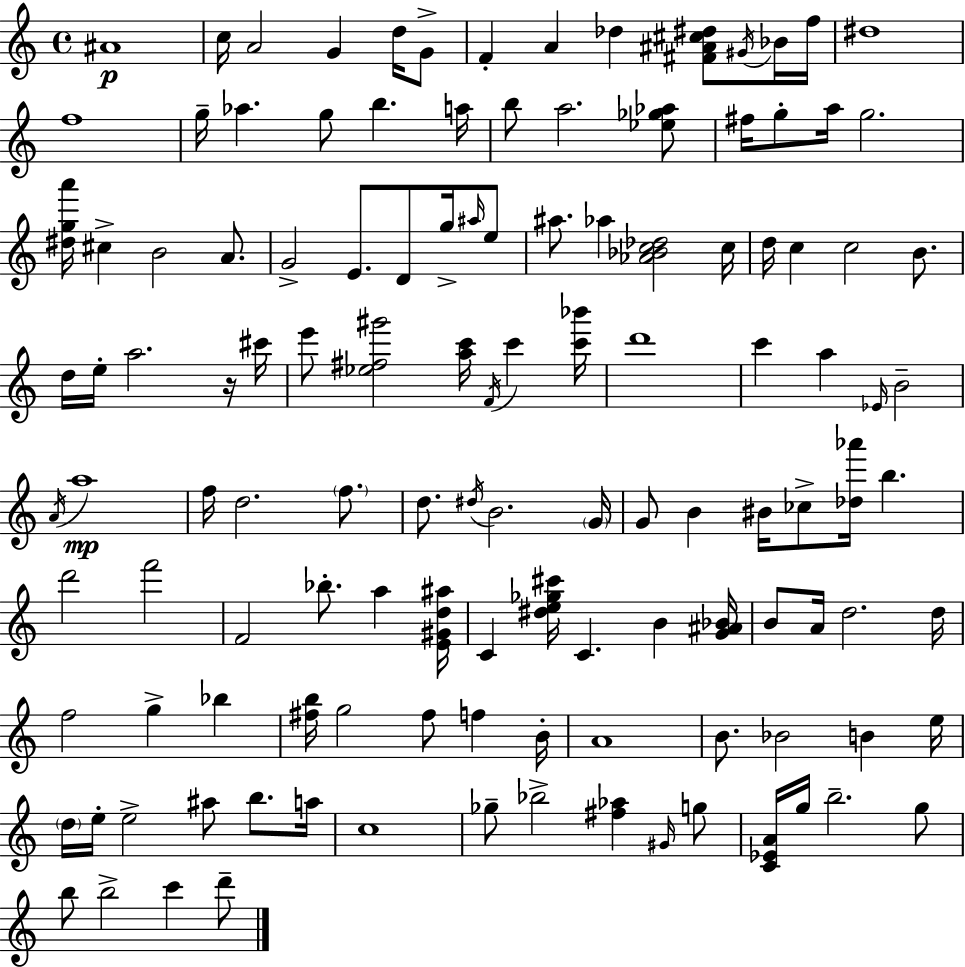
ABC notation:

X:1
T:
M:C
L:1/8
K:C
!p!^A8 | c/2 A4 G2 d/2 !accent!G | .F2 A2 _d2 [^F^A^c^d] {/^G/2} _B/2 =f/2 | ^d8 |
f8 | !tenuto!g/2 _a3 g b3 =a/2 | b a6 [_e_g_a] | ^f/2 .g a/2 g6 |
[^dga']/2 !accent!^c2 B4 A3/2 | !accent!G4 E3/2 D !accent!g/2 {^a/2} e | ^a3/2 _a2 [_A_Bc_d]4 c/2 | d/2 c2 c4 B3/2 |
d/2 .e/2 a6 z/2 ^c'/2 | e' [_e^f^g']4 [ac']/2 {/=F/2} c'2 [c'_b']/2 | d'8 | c'2 a2 {_E/2} !tenuto!B4 |
{/A/2} !mp!a8 | f/2 d6 f3/2 | d3/2 {/^d/2} B6 G/2 | G B2 ^B/2 !accent!_c [_d_a']/2 =b3 |
d'4 f'4 | F4 ._b3/2 a2 [E^Gd^a]/2 | C2 [^de_g^c']/2 =C3 B2 [=G^A_B]/2 | B A/2 d6 d/2 |
f4 !accent!g2 _b2 | [^fb]/2 g4 ^f =f2 .B/2 | A8 | B3/2 _B4 =B2 e/2 |
d/2 .e/2 !accent!e4 ^a b3/2 =a/2 | c8 | !tenuto!_g !accent!_b4 [^f_a]2 {^G/2} =g | [C_EA]/2 g/2 !tenuto!b6 g |
b !accent!b4 c'2 !tenuto!d' |]